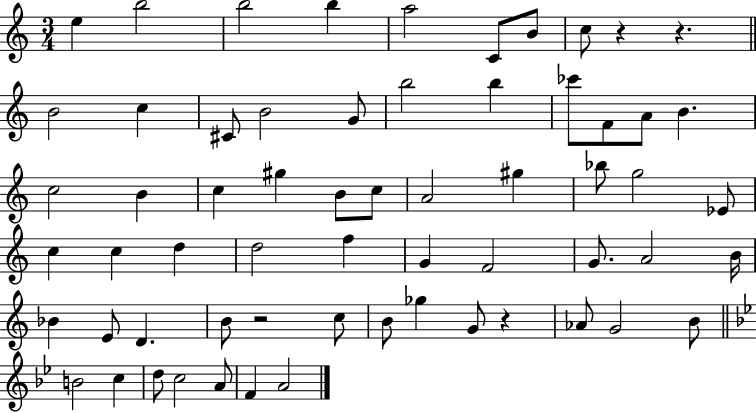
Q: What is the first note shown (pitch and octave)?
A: E5